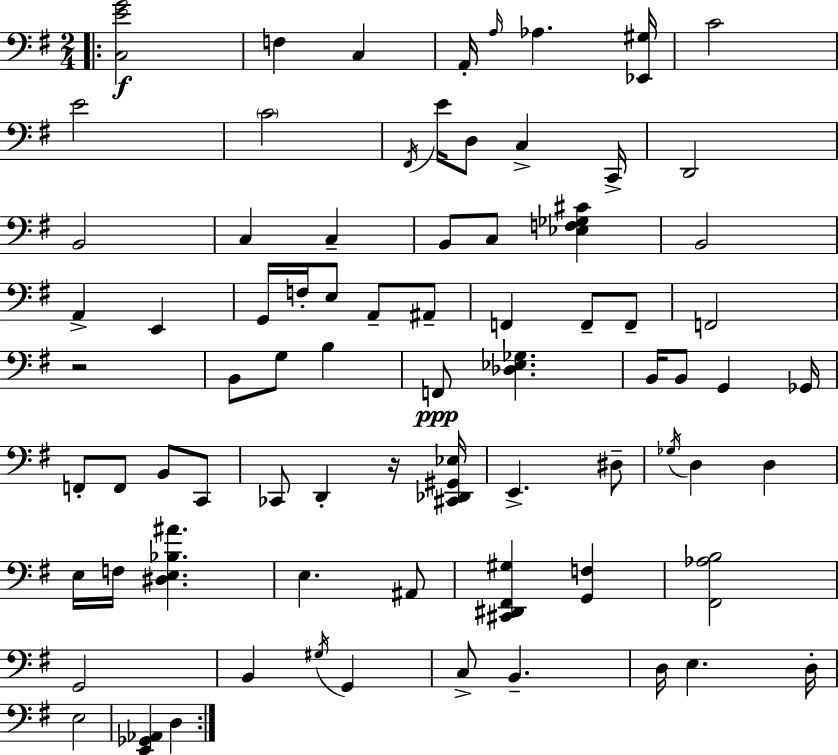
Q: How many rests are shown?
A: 2